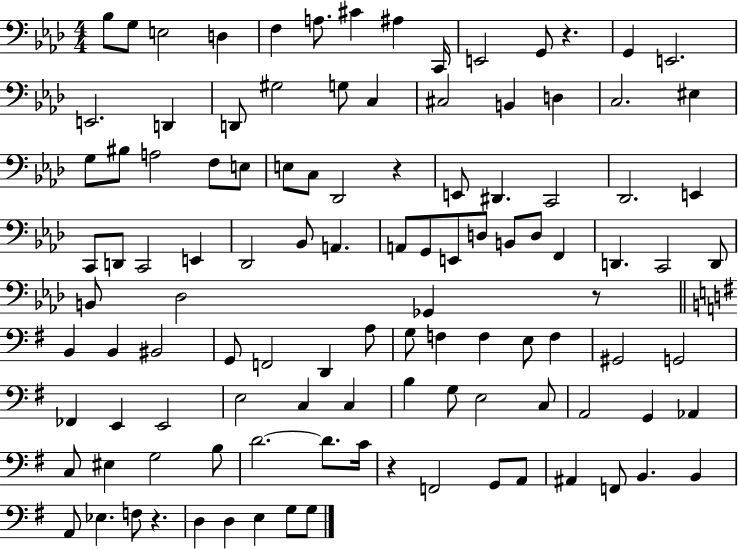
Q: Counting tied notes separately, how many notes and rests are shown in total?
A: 111